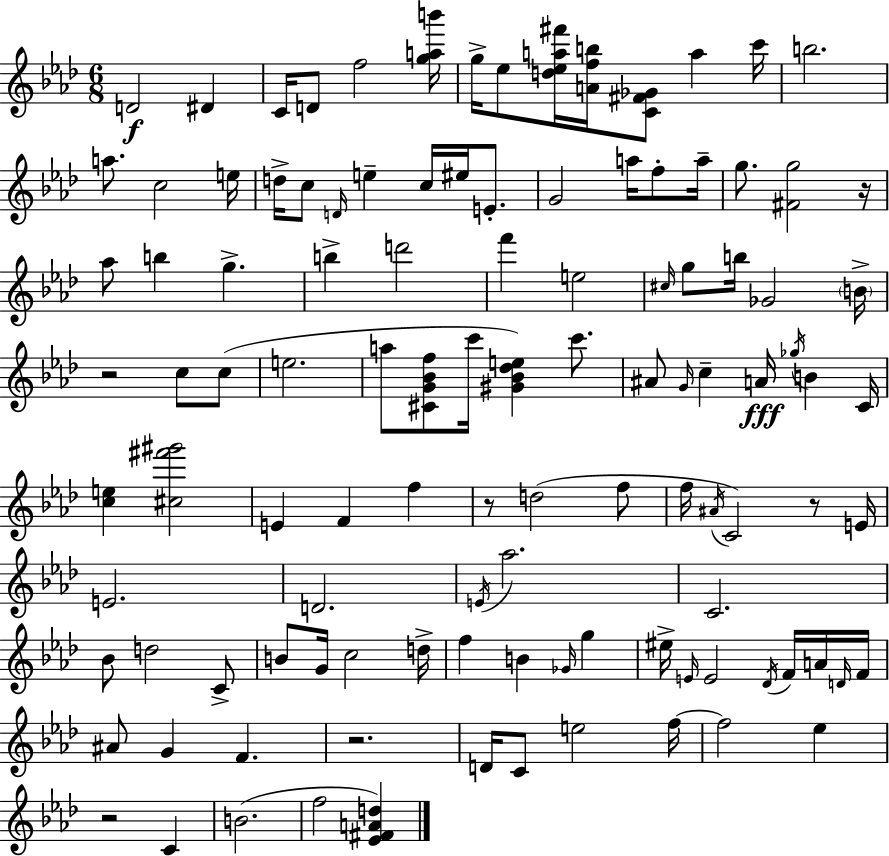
D4/h D#4/q C4/s D4/e F5/h [G5,A5,B6]/s G5/s Eb5/e [D5,Eb5,A5,F#6]/s [A4,F5,B5]/s [C4,F#4,Gb4]/e A5/q C6/s B5/h. A5/e. C5/h E5/s D5/s C5/e {D4/s} E5/q C5/s E#5/s E4/e. G4/h A5/s F5/e A5/s G5/e. [F#4,G5]/h R/s Ab5/e B5/q G5/q. B5/q D6/h F6/q E5/h {C#5/s} G5/e B5/s Gb4/h B4/s R/h C5/e C5/e E5/h. A5/e [C#4,G4,Bb4,F5]/e C6/s [G#4,Bb4,Db5,E5]/q C6/e. A#4/e {G4/s} C5/q A4/s {Gb5/s} B4/q C4/s [C5,E5]/q [C#5,F#6,G#6]/h E4/q F4/q F5/q R/e D5/h F5/e F5/s {A#4/s} C4/h R/e E4/s E4/h. D4/h. {E4/s} Ab5/h. C4/h. Bb4/e D5/h C4/e B4/e G4/s C5/h D5/s F5/q B4/q {Gb4/s} G5/q E#5/s {E4/s} E4/h {Db4/s} F4/s A4/s {D4/s} F4/s A#4/e G4/q F4/q. R/h. D4/s C4/e E5/h F5/s F5/h Eb5/q R/h C4/q B4/h. F5/h [Eb4,F#4,A4,D5]/q